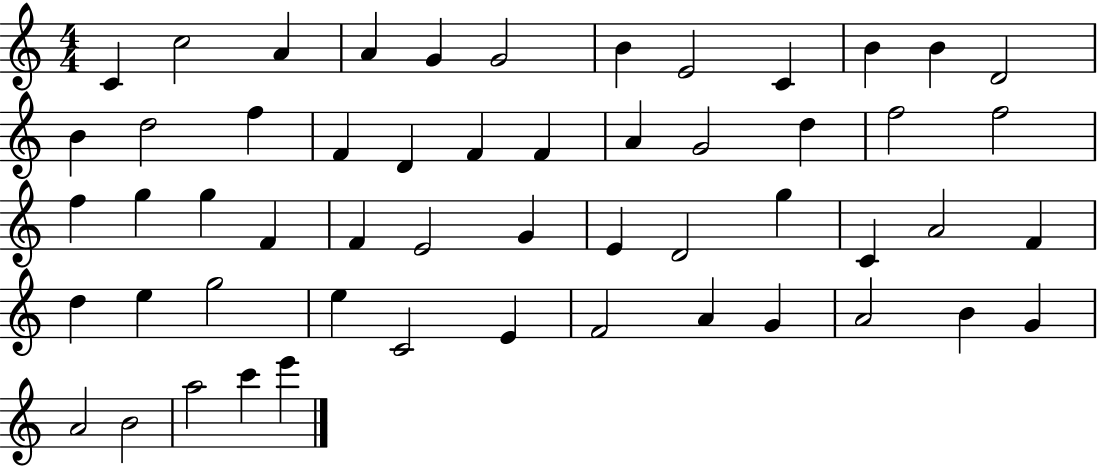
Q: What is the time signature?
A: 4/4